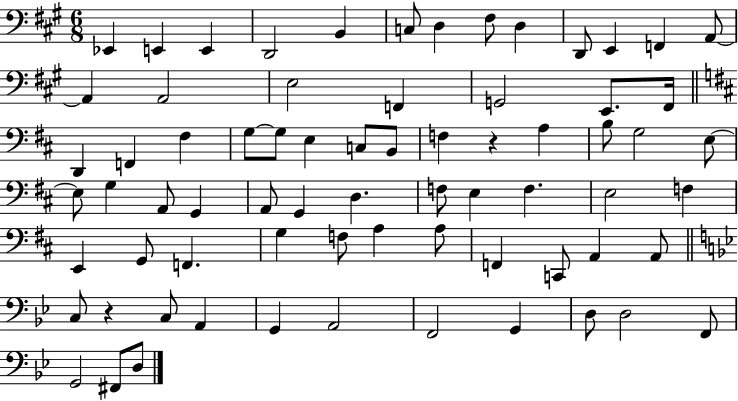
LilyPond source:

{
  \clef bass
  \numericTimeSignature
  \time 6/8
  \key a \major
  ees,4 e,4 e,4 | d,2 b,4 | c8 d4 fis8 d4 | d,8 e,4 f,4 a,8~ | \break a,4 a,2 | e2 f,4 | g,2 e,8. fis,16 | \bar "||" \break \key d \major d,4 f,4 fis4 | g8~ g8 e4 c8 b,8 | f4 r4 a4 | b8 g2 e8~ | \break e8 g4 a,8 g,4 | a,8 g,4 d4. | f8 e4 f4. | e2 f4 | \break e,4 g,8 f,4. | g4 f8 a4 a8 | f,4 c,8 a,4 a,8 | \bar "||" \break \key g \minor c8 r4 c8 a,4 | g,4 a,2 | f,2 g,4 | d8 d2 f,8 | \break g,2 fis,8 d8 | \bar "|."
}